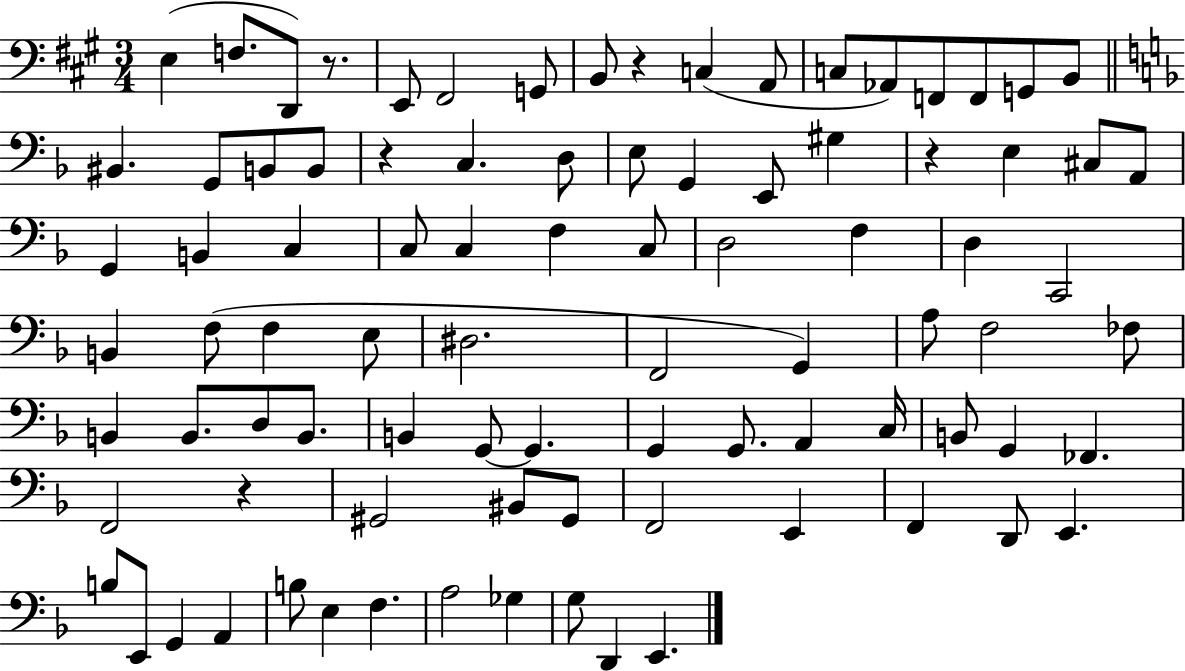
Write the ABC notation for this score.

X:1
T:
M:3/4
L:1/8
K:A clef=bass
(E,2 =F,3/2 D,,) z3/2 | E,, F,,4 =G,, | B,, z2 (=C,2 A,, | =C, _A,,) =F,, =F,, =G,, B,, ||
K:F clef=bass
^B,,3 G,, =B,, =B,, | z2 C,3 D, | E, G,,2 E,, ^G,2 | z2 E,2 ^C, A,, |
G,,2 =B,,2 C,2 | C, C,2 F,2 C, | D,4 F,2 | D,2 C,,4 |
=B,,2 (F, F,2 E, | ^D,6 | F,,4 G,,2) | A, F,4 _F, |
=B,,2 =B,,3/2 D, =B,,3/2 | =B,,2 G,,- G,,3 | G,,2 G,,3/2 A,,2 C,/2 | =B,, G,,2 _F,,3 |
F,,4 z2 | ^G,,4 ^B,, ^G,, | F,,4 E,,2 | F,,2 D,, E,,3 |
=B, E,, G,,2 A,,2 | =B, E,2 F,3 | A,4 _G,2 | G, D,,2 E,,3 |]